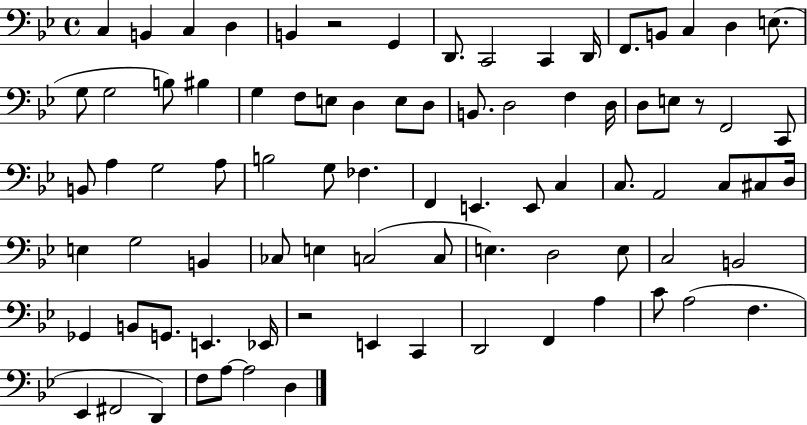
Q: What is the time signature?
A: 4/4